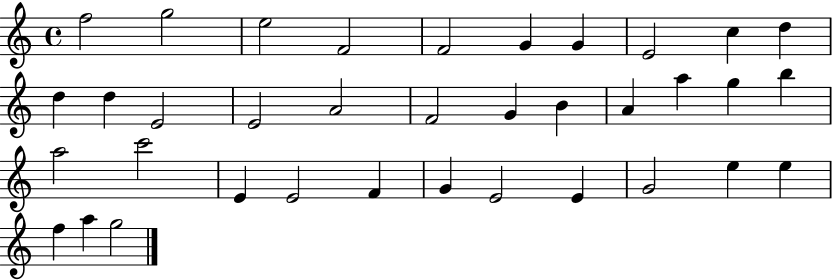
X:1
T:
M:C
L:1/8
K:C
f4 g4 | e4 F4 | F4 G2 G2 | E4 c2 d2 |
d2 d2 E4 | E4 A4 | F4 G2 B2 | A2 a2 g2 b2 |
a4 c'4 | E2 E4 F2 | G2 E4 E2 | G4 e2 e2 |
f2 a2 g4 |]